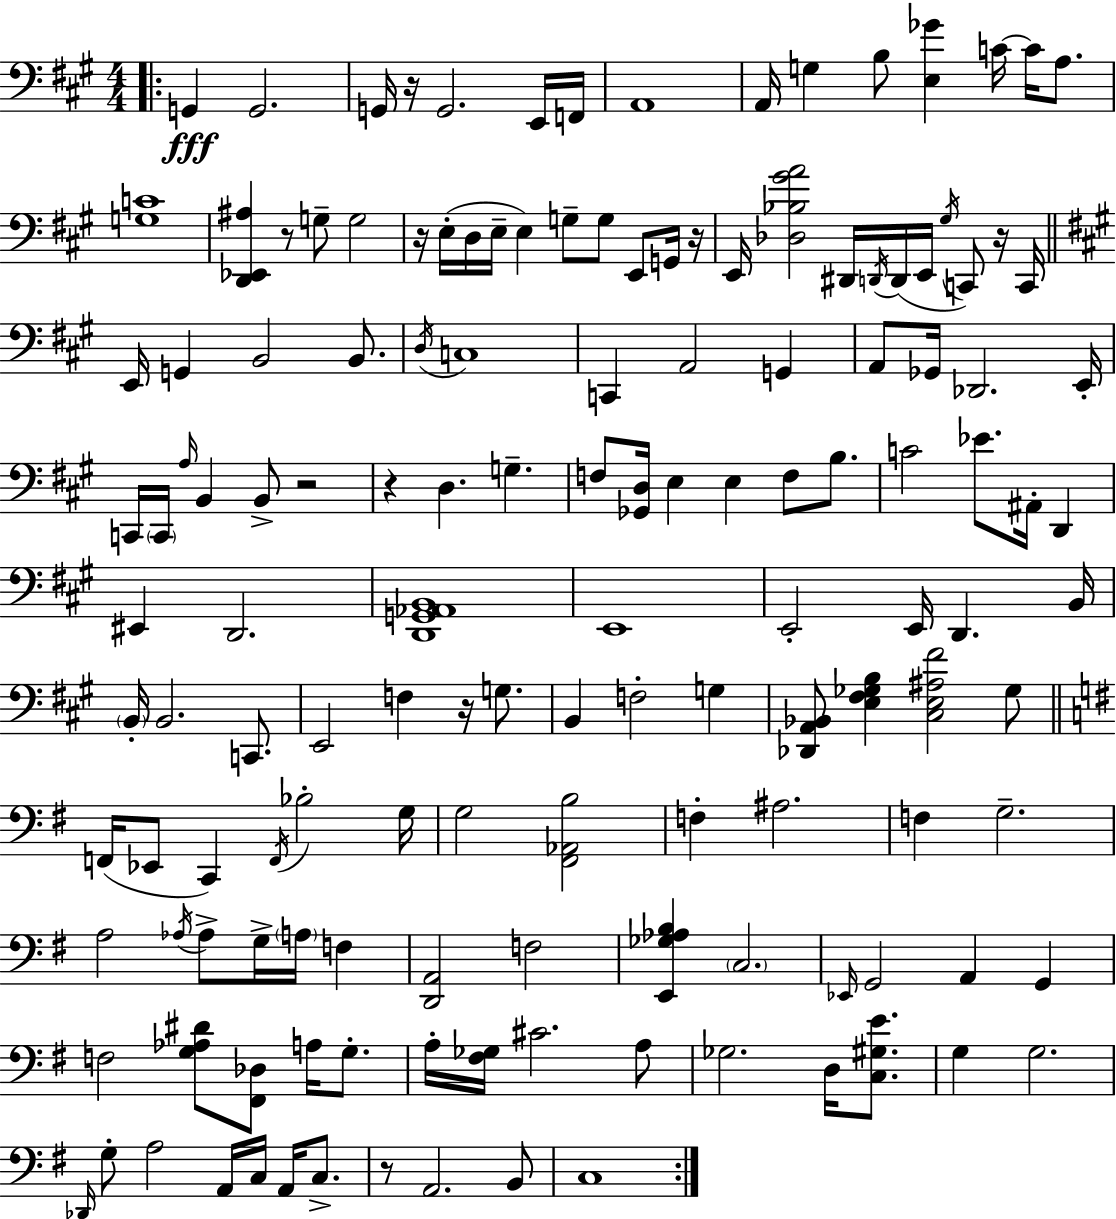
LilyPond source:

{
  \clef bass
  \numericTimeSignature
  \time 4/4
  \key a \major
  \repeat volta 2 { \bar ".|:" g,4\fff g,2. | g,16 r16 g,2. e,16 f,16 | a,1 | a,16 g4 b8 <e ges'>4 c'16~ c'16 a8. | \break <g c'>1 | <d, ees, ais>4 r8 g8-- g2 | r16 e16-.( d16 e16-- e4) g8-- g8 e,8 g,16 r16 | e,16 <des bes gis' a'>2 dis,16 \acciaccatura { d,16 } d,16( e,16 \acciaccatura { gis16 } c,8) r16 c,16 | \break \bar "||" \break \key a \major e,16 g,4 b,2 b,8. | \acciaccatura { d16 } c1 | c,4 a,2 g,4 | a,8 ges,16 des,2. e,16-. | \break c,16 \parenthesize c,16 \grace { a16 } b,4 b,8-> r2 | r4 d4. g4.-- | f8 <ges, d>16 e4 e4 f8 b8. | c'2 ees'8. ais,16-. d,4 | \break eis,4 d,2. | <d, g, aes, b,>1 | e,1 | e,2-. e,16 d,4. b,16 | \break \parenthesize b,16-. b,2. c,8. | e,2 f4 r16 g8. | b,4 f2-. g4 | <des, a, bes,>8 <e fis ges b>4 <cis e ais fis'>2 ges8 | \break \bar "||" \break \key g \major f,16( ees,8 c,4) \acciaccatura { f,16 } bes2-. g16 | g2 <fis, aes, b>2 | f4-. ais2. | f4 g2.-- | \break a2 \acciaccatura { aes16 } aes8-> g16-> \parenthesize a16 f4 | <d, a,>2 f2 | <e, ges aes b>4 \parenthesize c2. | \grace { ees,16 } g,2 a,4 g,4 | \break f2 <g aes dis'>8 <fis, des>8 a16 g8.-. | a16-. <fis ges>16 cis'2. a8 | ges2. d16 <c gis e'>8. | g4 g2. | \break \grace { des,16 } g8-. a2 a,16 c16 a,16 c8.-> | r8 a,2. b,8 | c1 | }
}